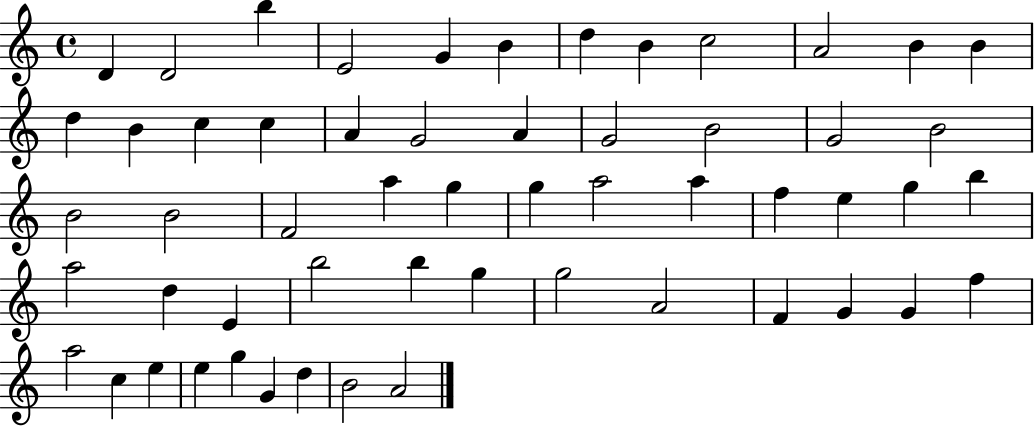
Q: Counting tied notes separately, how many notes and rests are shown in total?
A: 56